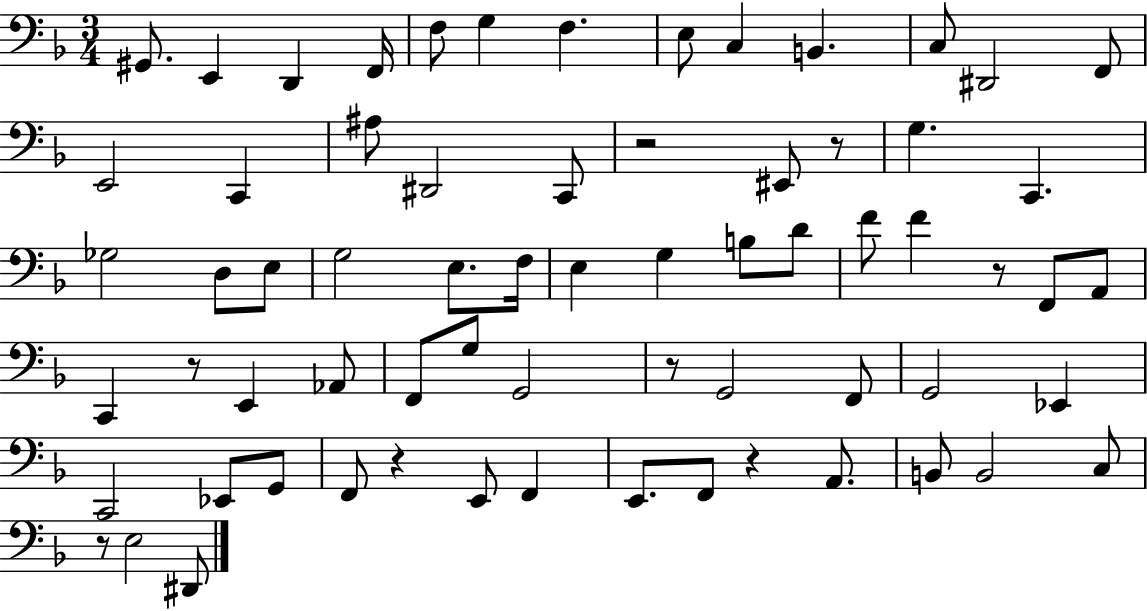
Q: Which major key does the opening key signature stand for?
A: F major